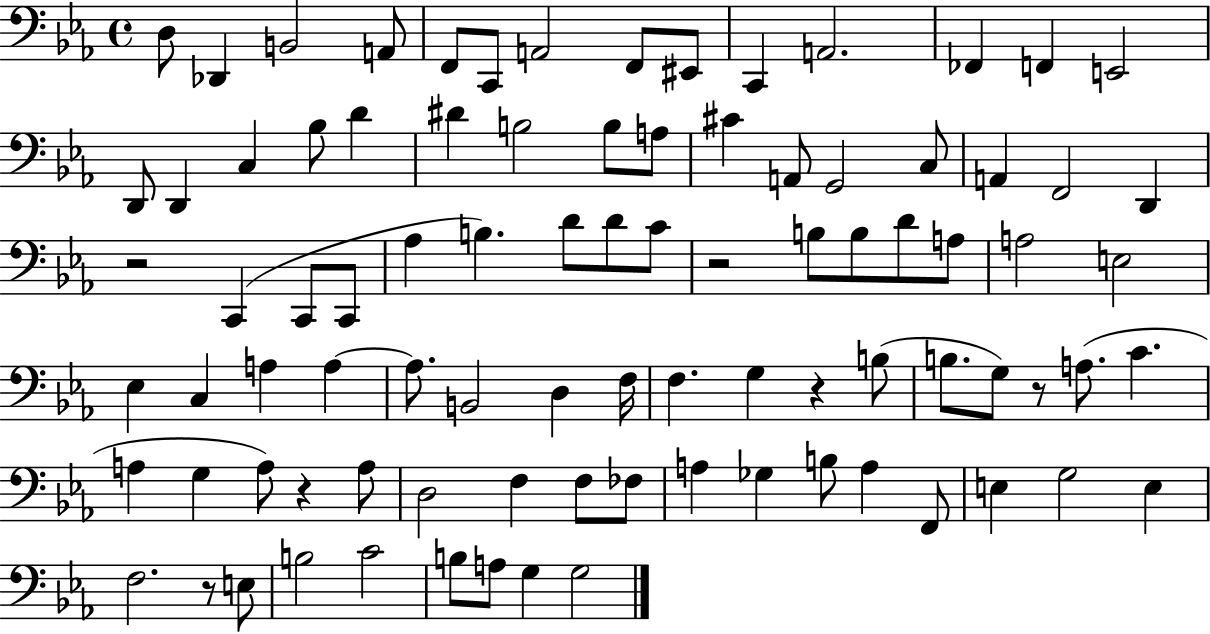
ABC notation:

X:1
T:
M:C
L:1/8
K:Eb clef=bass
D, _D,,2 =B,,4 =A,, | F,, C,, =A,,4 F,, ^E,, | C,,2 =A,,6 | _F,,2 =F,,2 =E,,4 |
D,, D,,2 C,2 B, D2 | ^D2 =B,4 =B, =A, | ^C2 =A,, G,,4 =C, | =A,,2 F,,4 D,,2 |
z4 (C,,2 C,, C,, | A,2 =B,3) D D C | z4 =B, =B, D =A, | =A,4 =E,4 |
E,2 C,2 =A,2 =A,2- | =A,3/2 =B,,4 D,2 F,/2 | F,3 G,2 z2 (=B, | =B,3/2 G,) z (=A,3/2 C3 |
=A,2 G,2 =A,) z2 =A, | D,4 F,2 F, _F, | =A,2 _G,2 =B, =A,2 F,, | =E,2 G,4 =E,2 |
F,6 z =E, | =B,4 C4 | =B, =A, G,2 G,4 |]